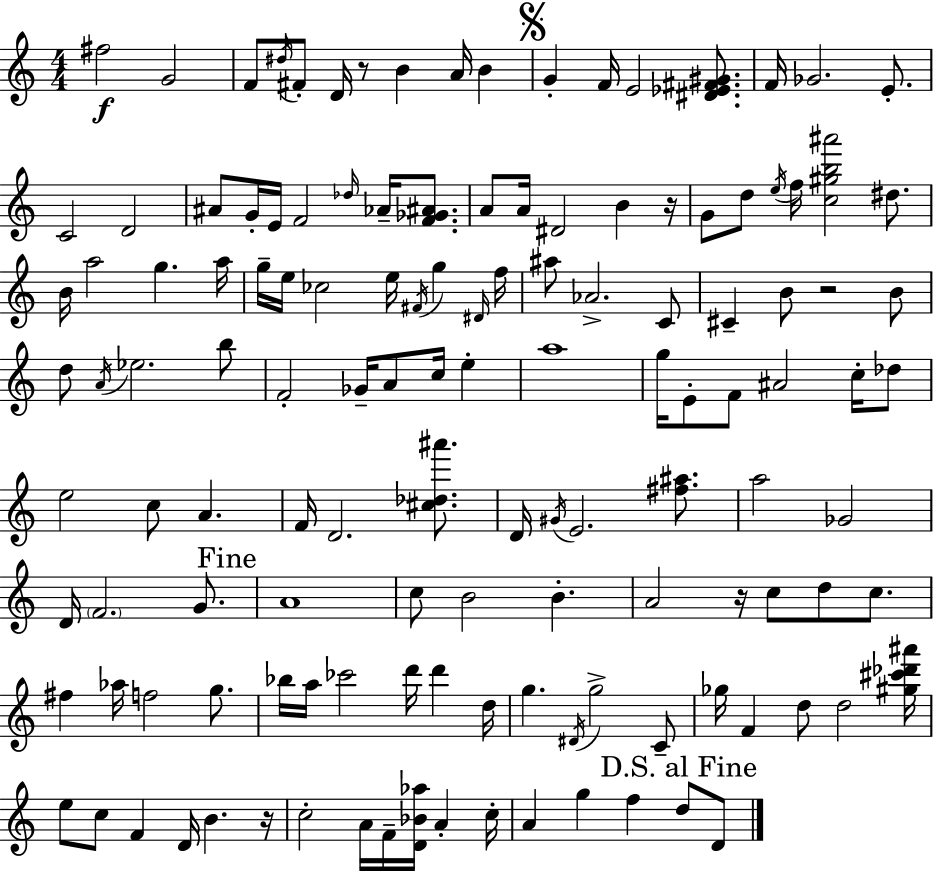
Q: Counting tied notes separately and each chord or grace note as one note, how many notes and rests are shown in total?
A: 132